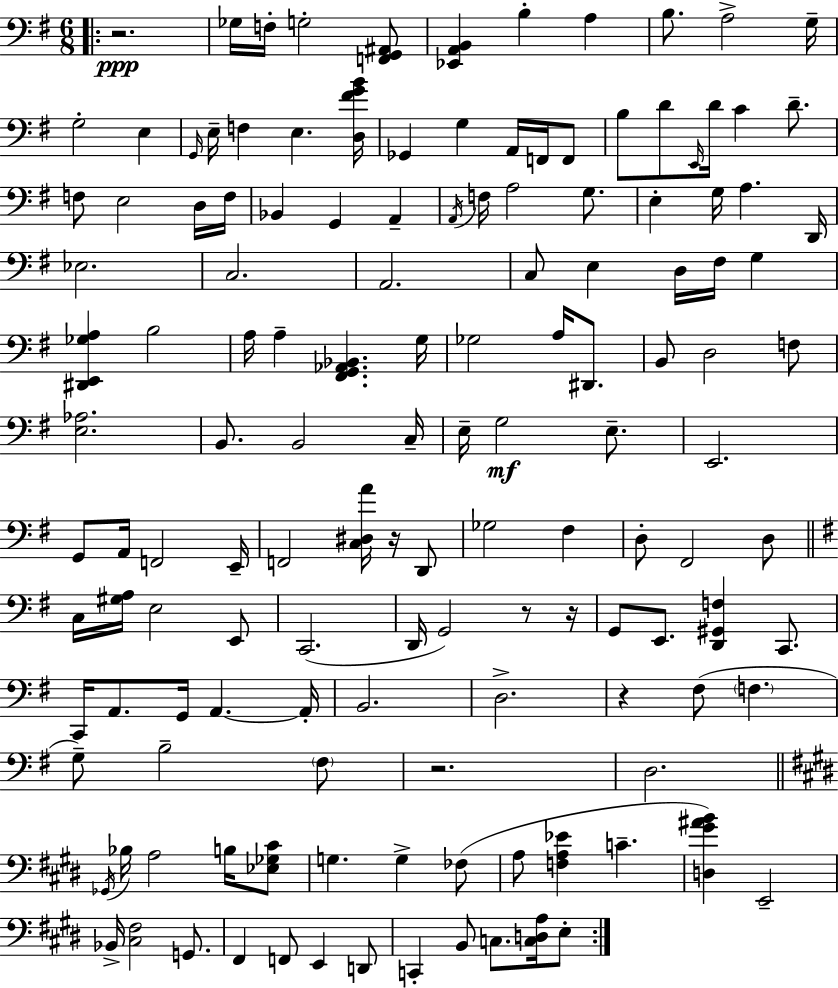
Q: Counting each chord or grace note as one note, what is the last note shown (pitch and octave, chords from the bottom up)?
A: E3